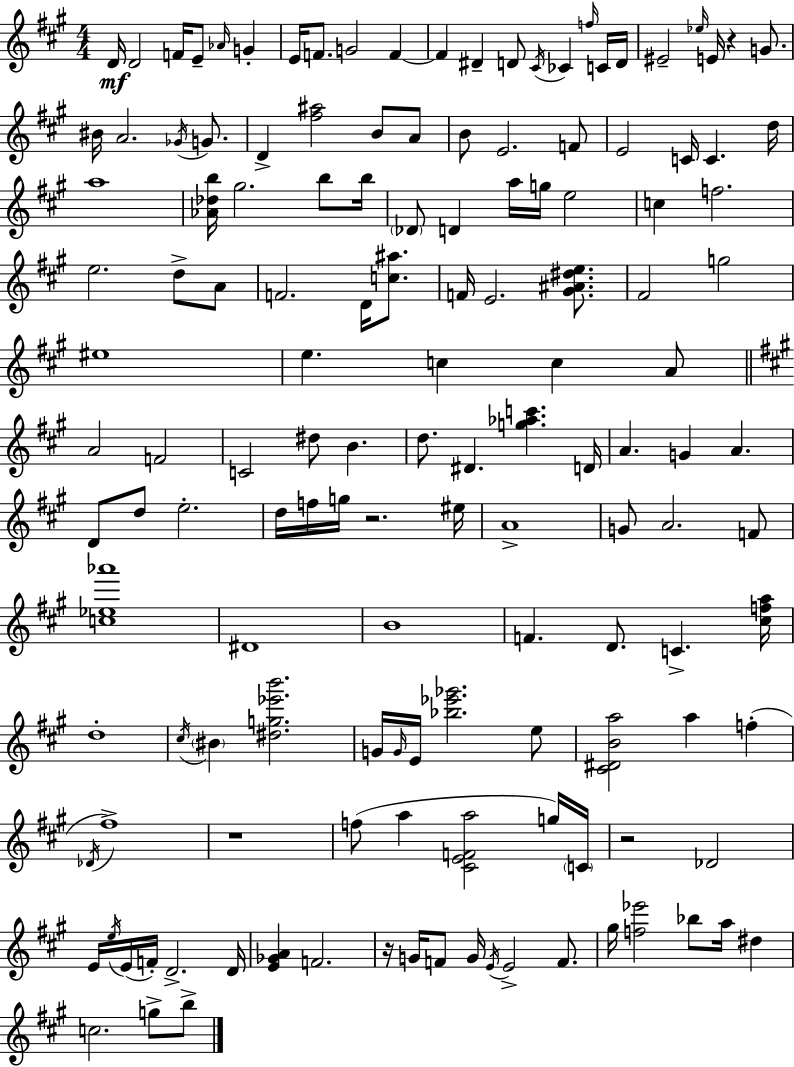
{
  \clef treble
  \numericTimeSignature
  \time 4/4
  \key a \major
  d'16\mf d'2 f'16 e'8-- \grace { aes'16 } g'4-. | e'16 f'8. g'2 f'4~ | f'4 dis'4-- d'8 \acciaccatura { cis'16 } ces'4 \grace { f''16 } c'16 d'16 | eis'2-- \grace { ees''16 } e'16 r4 g'8. | \break bis'16 a'2. \acciaccatura { ges'16 } g'8. | d'4-> <fis'' ais''>2 b'8 a'8 | b'8 e'2. f'8 | e'2 c'16 c'4. d''16 | \break a''1 | <aes' des'' b''>16 gis''2. b''8 b''16 | \parenthesize des'8 d'4 a''16 g''16 e''2 | c''4 f''2. | \break e''2. d''8-> a'8 | f'2. d'16 <c'' ais''>8. | f'16 e'2. <gis' ais' dis'' e''>8. | fis'2 g''2 | \break eis''1 | e''4. c''4 c''4 a'8 | \bar "||" \break \key a \major a'2 f'2 | c'2 dis''8 b'4. | d''8. dis'4. <g'' aes'' c'''>4. d'16 | a'4. g'4 a'4. | \break d'8 d''8 e''2.-. | d''16 f''16 g''16 r2. eis''16 | a'1-> | g'8 a'2. f'8 | \break <c'' ees'' aes'''>1 | dis'1 | b'1 | f'4. d'8. c'4.-> <cis'' f'' a''>16 | \break d''1-. | \acciaccatura { cis''16 } \parenthesize bis'4 <dis'' g'' ees''' b'''>2. | g'16 \grace { g'16 } e'16 <bes'' ees''' ges'''>2. e''8 | <cis' dis' b' a''>2 a''4 f''4-.( | \break \acciaccatura { des'16 } fis''1->) | r1 | f''8( a''4 <cis' e' f' a''>2 g''16) \parenthesize c'16 | r2 des'2 | \break e'16 \acciaccatura { e''16 }( e'16 f'16-.) d'2.-> d'16 | <e' ges' a'>4 f'2. | r16 g'16 f'8 g'16 \acciaccatura { e'16 } e'2-> f'8. | gis''16 <f'' ees'''>2 bes''8 a''16 dis''4 | \break c''2. g''8-> b''8-> | \bar "|."
}